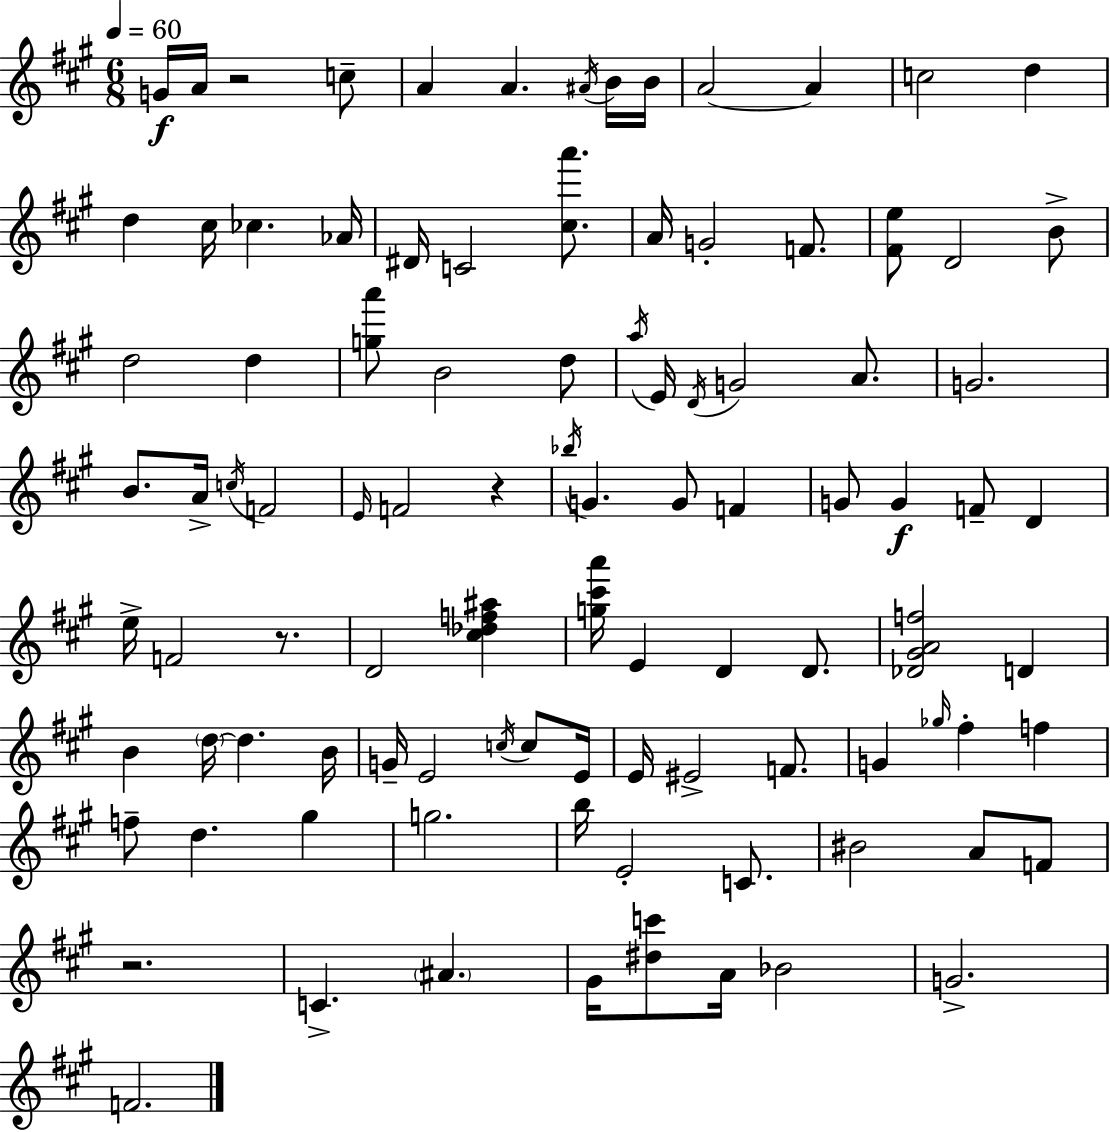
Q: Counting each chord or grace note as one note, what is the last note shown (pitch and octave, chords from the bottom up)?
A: F4